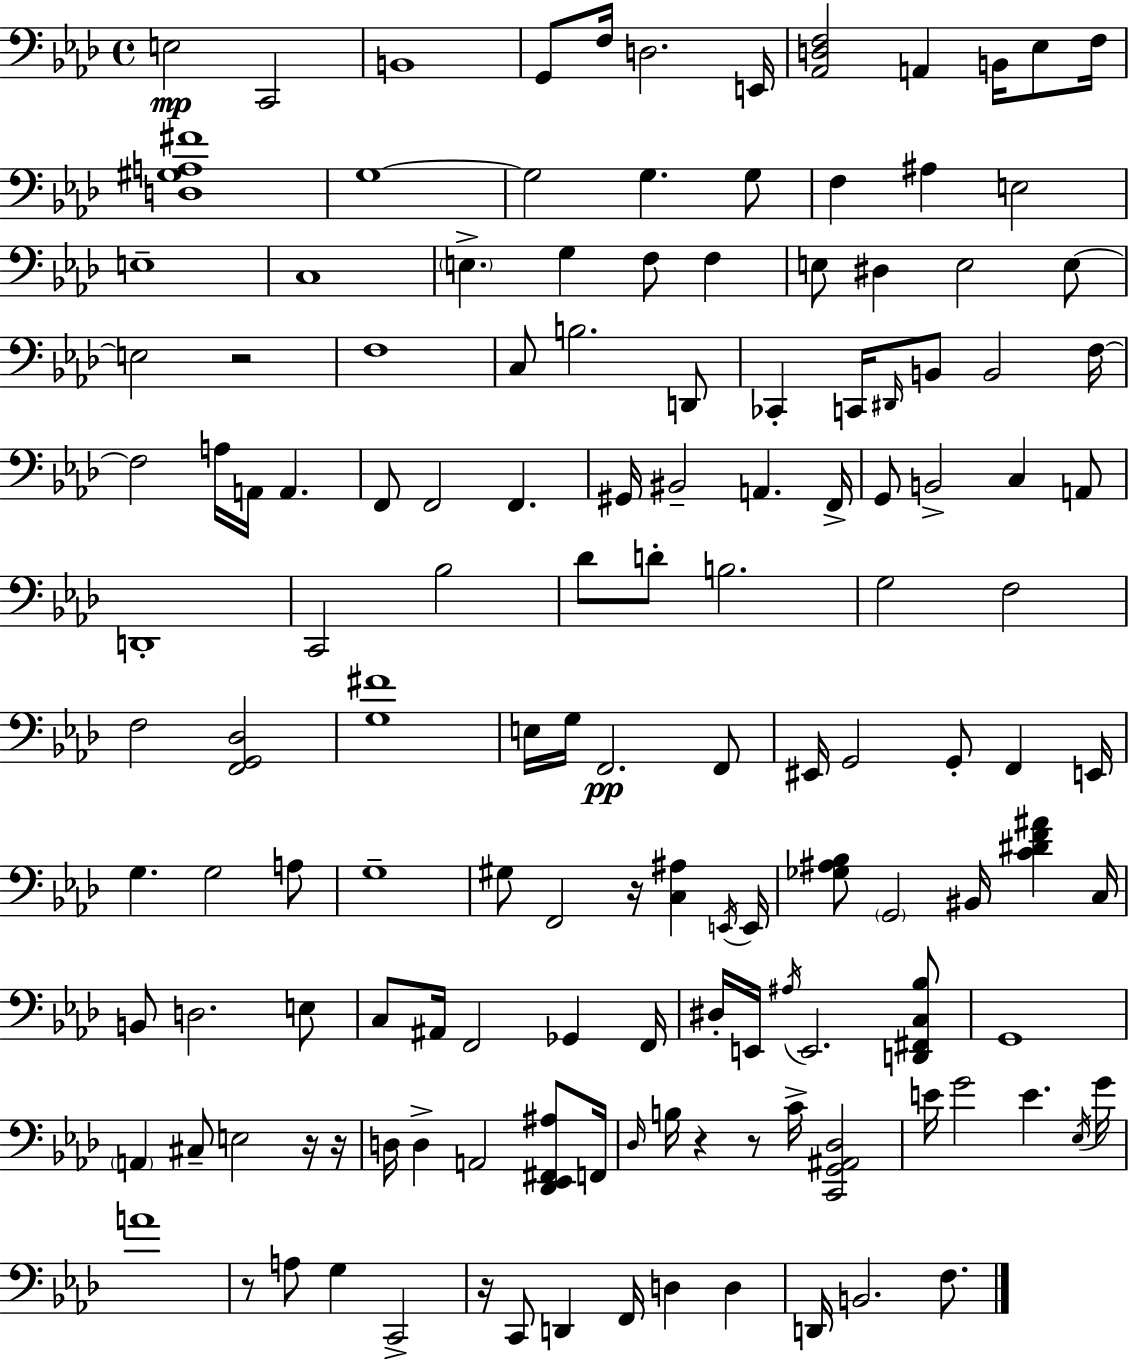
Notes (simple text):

E3/h C2/h B2/w G2/e F3/s D3/h. E2/s [Ab2,D3,F3]/h A2/q B2/s Eb3/e F3/s [D3,G#3,A3,F#4]/w G3/w G3/h G3/q. G3/e F3/q A#3/q E3/h E3/w C3/w E3/q. G3/q F3/e F3/q E3/e D#3/q E3/h E3/e E3/h R/h F3/w C3/e B3/h. D2/e Cb2/q C2/s {D#2/s} B2/e B2/h F3/s F3/h A3/s A2/s A2/q. F2/e F2/h F2/q. G#2/s B#2/h A2/q. F2/s G2/e B2/h C3/q A2/e D2/w C2/h Bb3/h Db4/e D4/e B3/h. G3/h F3/h F3/h [F2,G2,Db3]/h [G3,F#4]/w E3/s G3/s F2/h. F2/e E#2/s G2/h G2/e F2/q E2/s G3/q. G3/h A3/e G3/w G#3/e F2/h R/s [C3,A#3]/q {E2/s} E2/s [Gb3,A#3,Bb3]/e G2/h B#2/s [C4,D#4,F4,A#4]/q C3/s B2/e D3/h. E3/e C3/e A#2/s F2/h Gb2/q F2/s D#3/s E2/s {A#3/s} E2/h. [D2,F#2,C3,Bb3]/e G2/w A2/q C#3/e E3/h R/s R/s D3/s D3/q A2/h [Db2,Eb2,F#2,A#3]/e F2/s {Db3/s} B3/s R/q R/e C4/s [C2,G2,A#2,Db3]/h E4/s G4/h E4/q. {Eb3/s} G4/s A4/w R/e A3/e G3/q C2/h R/s C2/e D2/q F2/s D3/q D3/q D2/s B2/h. F3/e.